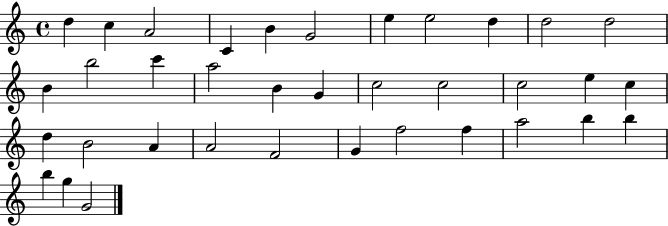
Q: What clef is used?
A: treble